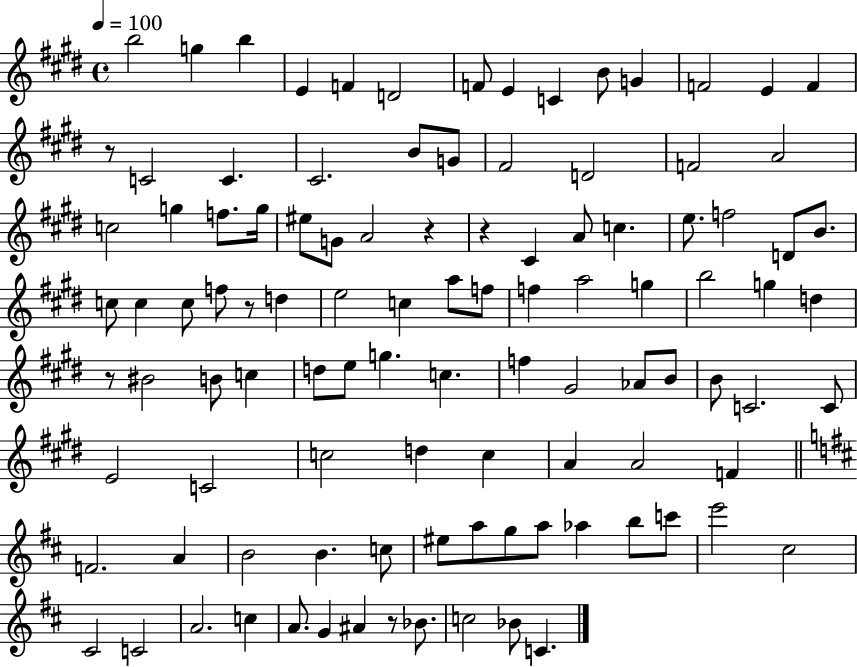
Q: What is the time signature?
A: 4/4